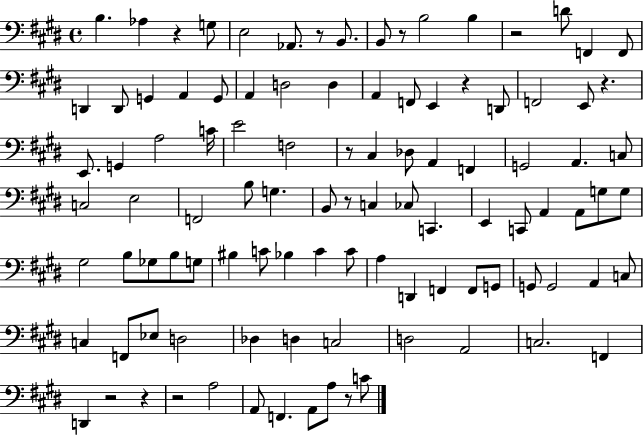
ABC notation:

X:1
T:
M:C
L:1/8
K:E clef=bass
B,3 _A,2 z2 =G, | E,4 _A,,3/2 z B,,3/2 | B,, z B,4 B,2 | z4 =D =F,,2 =F,, |
=D,,2 =D,, =G,,2 A,,2 =G,, | A,,2 =D,4 =D,2 | A,,2 =F,, E,,2 z2 =D,, | =F,,4 E,, z3 |
E,,3/2 =G,,2 A,4 =C/2 | E4 =F,4 | z C,2 _D, A,,2 =F,,2 | =G,,4 A,,3 =C, |
=C,4 E,4 | =F,,4 B, =G,3 | B,, z =C,2 _C, =C,,3 | E,,2 =C,, A,,2 A,, =G, =G, |
G,4 B, _G, B, =G, | ^B,2 =C _B,2 =C2 =C | A,2 =D,,2 =F,,2 =F,, =G,, | =G,, =G,,4 A,,2 =C, |
=C,2 =F,, _E, =D,4 | _D,2 =D,2 =C,4 | =D,4 A,,4 | =C,6 =F,,2 |
=D,,2 z4 z2 | z4 A,4 | A,, =F,,3 A,, A, z =C |]